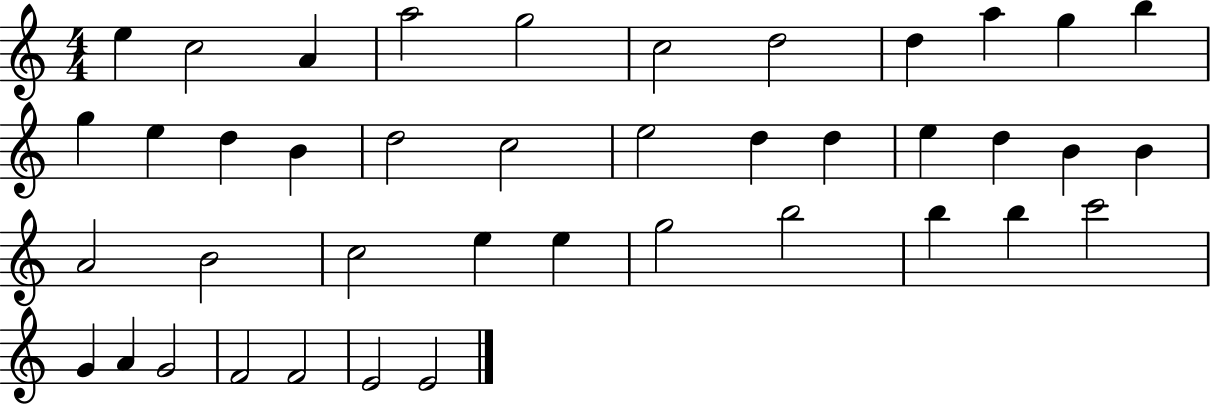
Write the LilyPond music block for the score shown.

{
  \clef treble
  \numericTimeSignature
  \time 4/4
  \key c \major
  e''4 c''2 a'4 | a''2 g''2 | c''2 d''2 | d''4 a''4 g''4 b''4 | \break g''4 e''4 d''4 b'4 | d''2 c''2 | e''2 d''4 d''4 | e''4 d''4 b'4 b'4 | \break a'2 b'2 | c''2 e''4 e''4 | g''2 b''2 | b''4 b''4 c'''2 | \break g'4 a'4 g'2 | f'2 f'2 | e'2 e'2 | \bar "|."
}